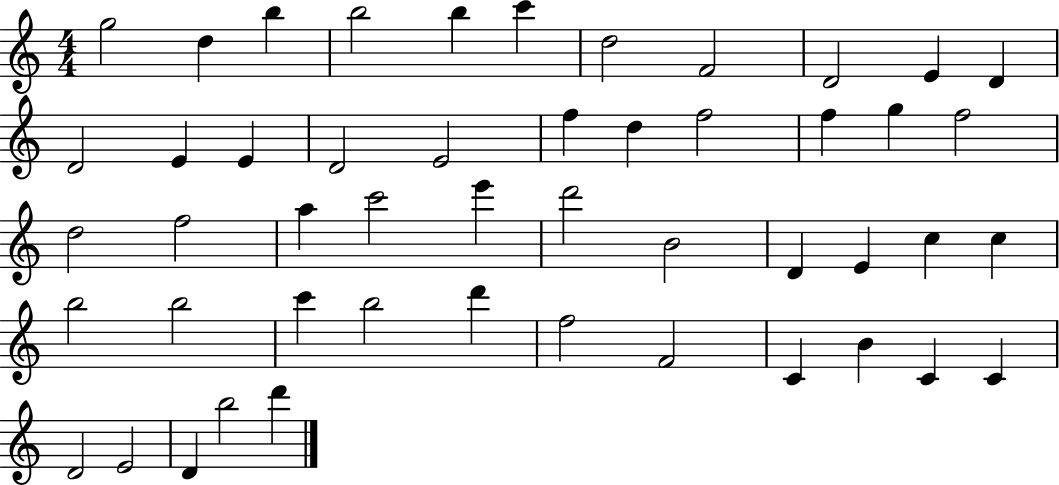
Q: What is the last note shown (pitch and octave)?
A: D6